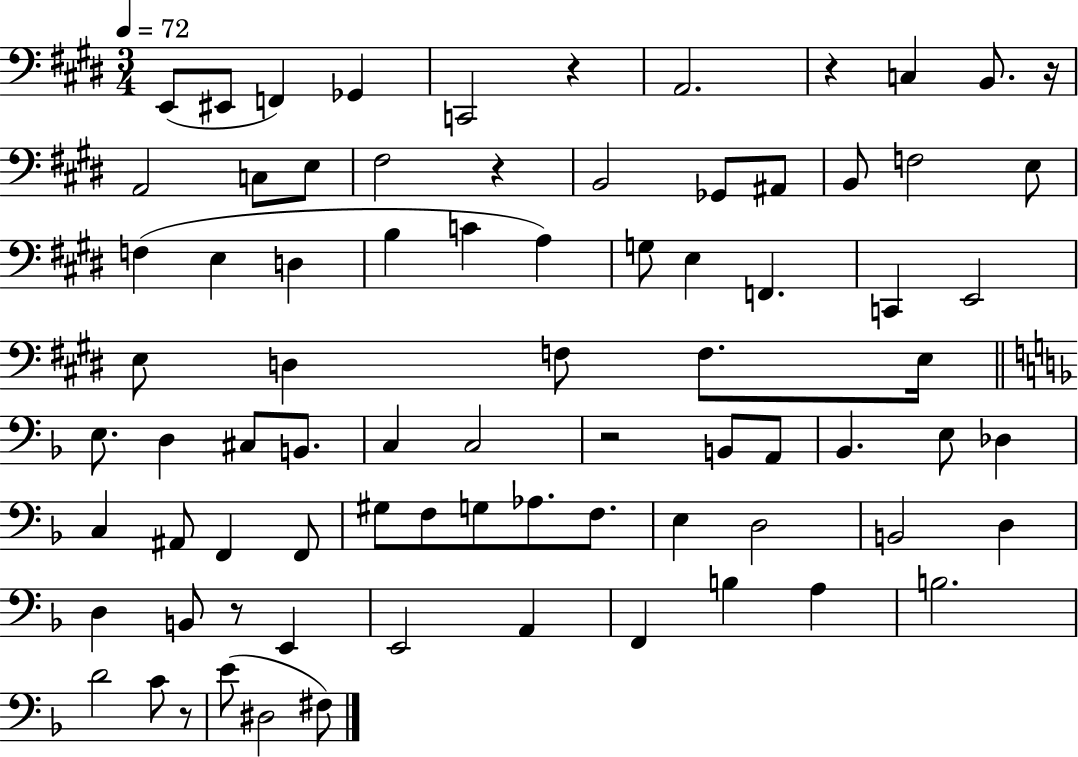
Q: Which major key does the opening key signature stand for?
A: E major